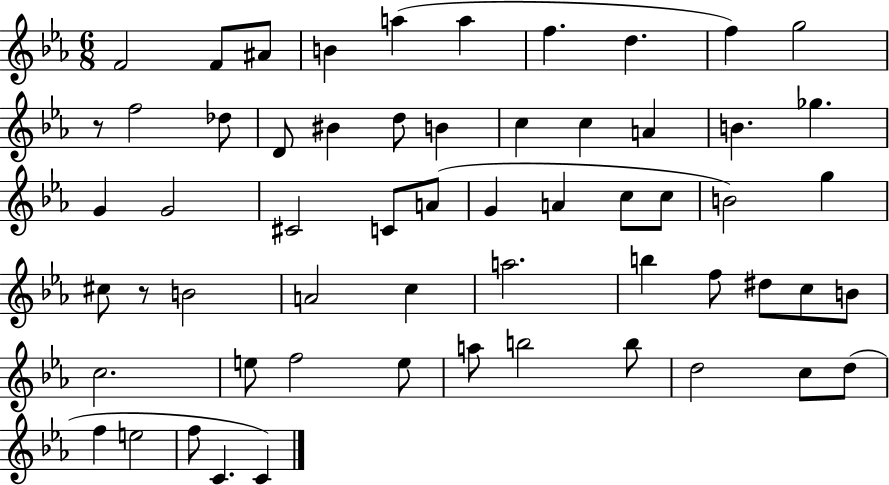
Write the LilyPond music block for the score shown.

{
  \clef treble
  \numericTimeSignature
  \time 6/8
  \key ees \major
  f'2 f'8 ais'8 | b'4 a''4( a''4 | f''4. d''4. | f''4) g''2 | \break r8 f''2 des''8 | d'8 bis'4 d''8 b'4 | c''4 c''4 a'4 | b'4. ges''4. | \break g'4 g'2 | cis'2 c'8 a'8( | g'4 a'4 c''8 c''8 | b'2) g''4 | \break cis''8 r8 b'2 | a'2 c''4 | a''2. | b''4 f''8 dis''8 c''8 b'8 | \break c''2. | e''8 f''2 e''8 | a''8 b''2 b''8 | d''2 c''8 d''8( | \break f''4 e''2 | f''8 c'4. c'4) | \bar "|."
}